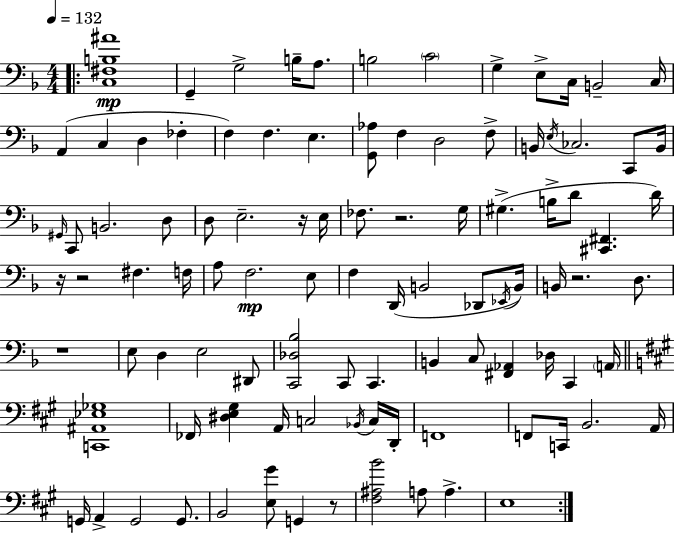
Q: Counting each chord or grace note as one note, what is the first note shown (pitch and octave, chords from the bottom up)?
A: [C3,F#3,B3,A#4]